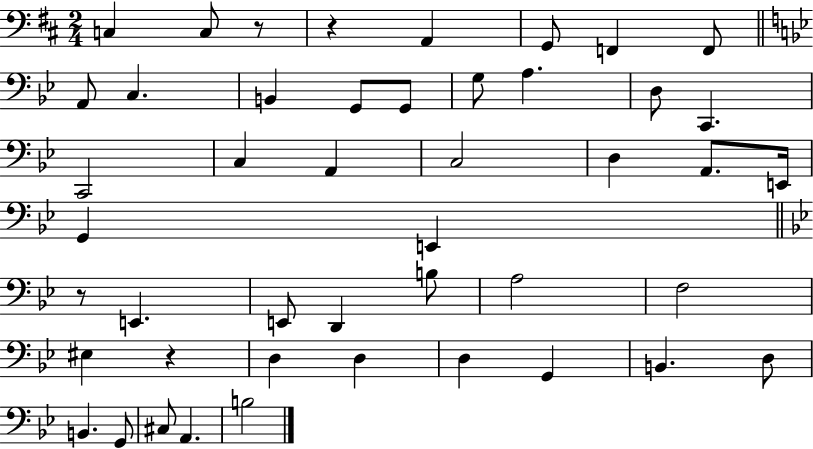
X:1
T:
M:2/4
L:1/8
K:D clef=bass
=C,2 =C, z | z2 A,,2 | G,, =F,,2 =F,, ||
K:Bb clef=bass
A,, C,3 | =B,,2 G,, G,, | G, A,3 | D, C,,3 |
C,,4 | C,2 A,,2 | C,4 | D,2 A,,3/2 =E,,/2 |
G,,2 =E,,2 ||
K:Gm clef=bass
z =E,,3 | =E,, D,,2 =B, | A,4 | F,4 |
^E,2 z2 | D,2 D,2 | D,2 G,,2 | =B,,3 D, |
=B,,3 G,, | ^C, A,,3 | =B,4 |]